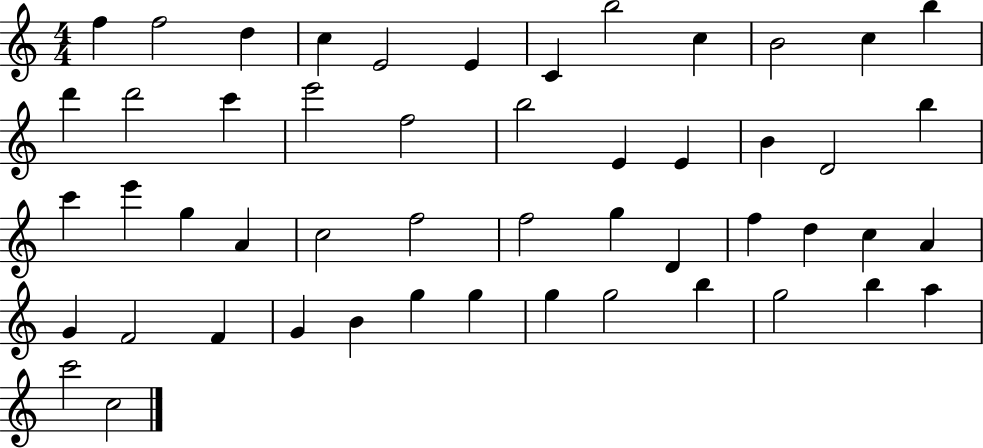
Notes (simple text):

F5/q F5/h D5/q C5/q E4/h E4/q C4/q B5/h C5/q B4/h C5/q B5/q D6/q D6/h C6/q E6/h F5/h B5/h E4/q E4/q B4/q D4/h B5/q C6/q E6/q G5/q A4/q C5/h F5/h F5/h G5/q D4/q F5/q D5/q C5/q A4/q G4/q F4/h F4/q G4/q B4/q G5/q G5/q G5/q G5/h B5/q G5/h B5/q A5/q C6/h C5/h